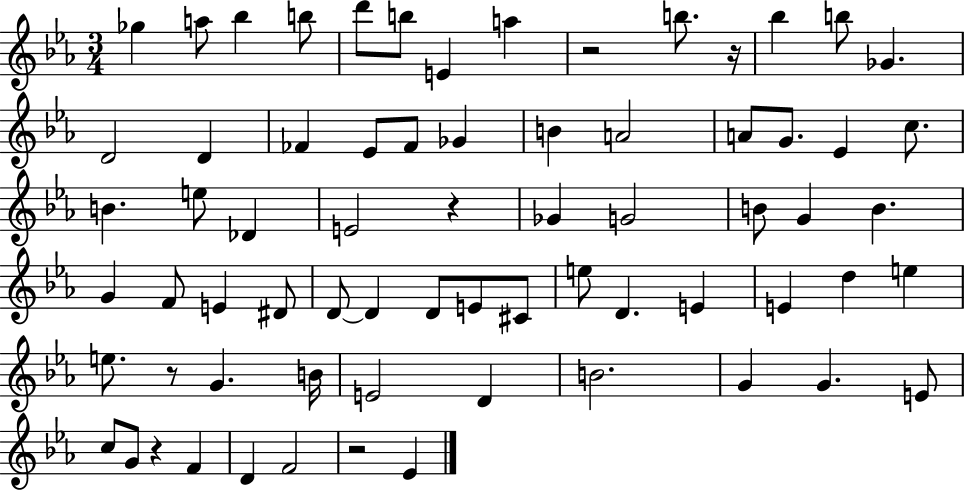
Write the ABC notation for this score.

X:1
T:
M:3/4
L:1/8
K:Eb
_g2 =a b2 =b | d' =b =E2 =a2 | z4 =b3/2 z/2 | b2 =b _G3 |
D4 D2 | _F2 E _F _G2 | =B2 =A4 | =A G3/2 E2 c3/2 |
=B3 =e _D2 | =E4 z2 | _G2 =G4 | =B G2 =B3 |
G2 F =E2 ^D | D- D2 D =E ^C | =e D3 =E2 | =E2 d2 =e2 |
=e3/2 z G3 =B/2 | =E4 D2 | =B6 | G2 G3 =E |
c G z2 F2 | D2 F4 | z4 E2 |]